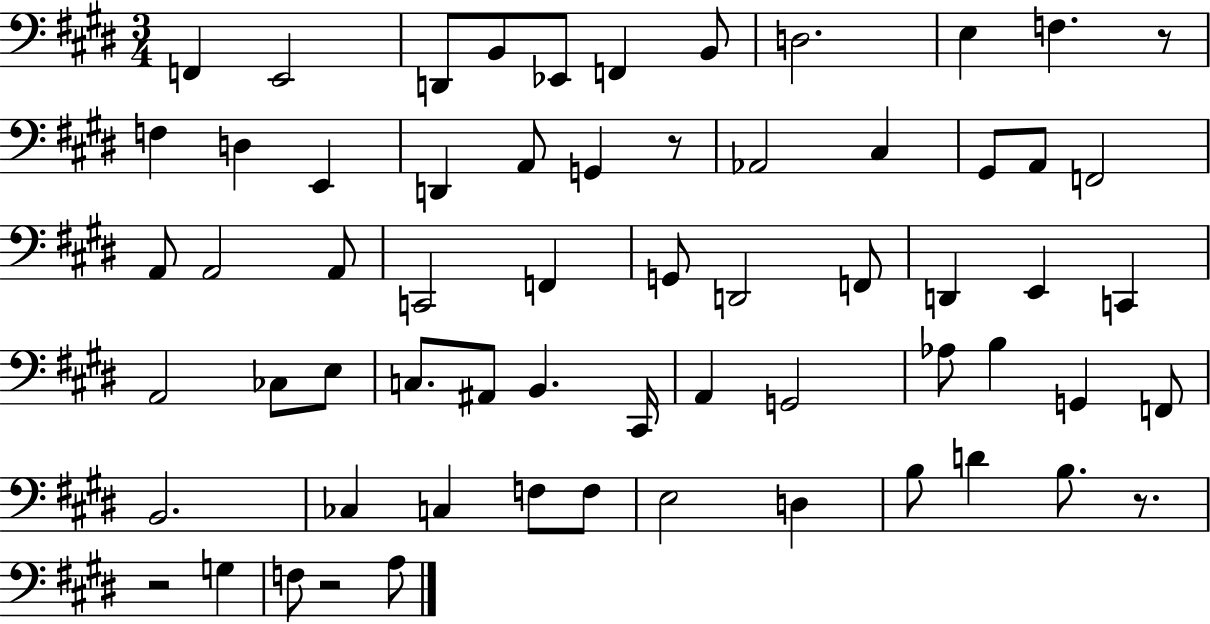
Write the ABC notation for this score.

X:1
T:
M:3/4
L:1/8
K:E clef=bass
=F,,2 E,,4 | =D,, B,, _E,, =F,,2 B,, | =D,6 | E,2 =F,3 z |
=F,2 =D,2 E,,2 | =D,,2 A,, =G,,2 z | _A,,4 C,2 | G,, A,, =F,,4 |
A,, A,,4 A,, | =C,,4 =F,,2 | =G,, =D,,4 =F,, | =D,,2 E,,2 =C,,2 |
A,,4 _C, E, | =C,3/2 ^A,, B,,3 ^C,,/2 | A,,2 =G,,4 | _A, B,2 =G,,2 =F,, |
B,,6 | _C,2 =C,2 =F, =F, | E,4 =D,2 | B, =D2 B,3/2 z3/2 |
z4 =G,2 | =F, z4 A, |]